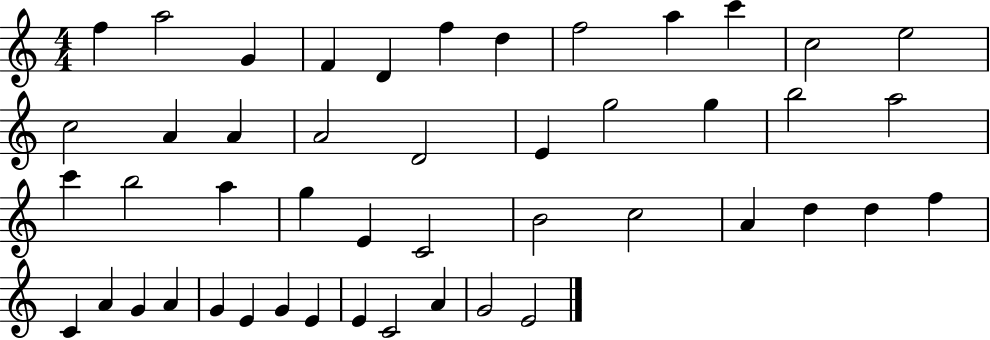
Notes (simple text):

F5/q A5/h G4/q F4/q D4/q F5/q D5/q F5/h A5/q C6/q C5/h E5/h C5/h A4/q A4/q A4/h D4/h E4/q G5/h G5/q B5/h A5/h C6/q B5/h A5/q G5/q E4/q C4/h B4/h C5/h A4/q D5/q D5/q F5/q C4/q A4/q G4/q A4/q G4/q E4/q G4/q E4/q E4/q C4/h A4/q G4/h E4/h